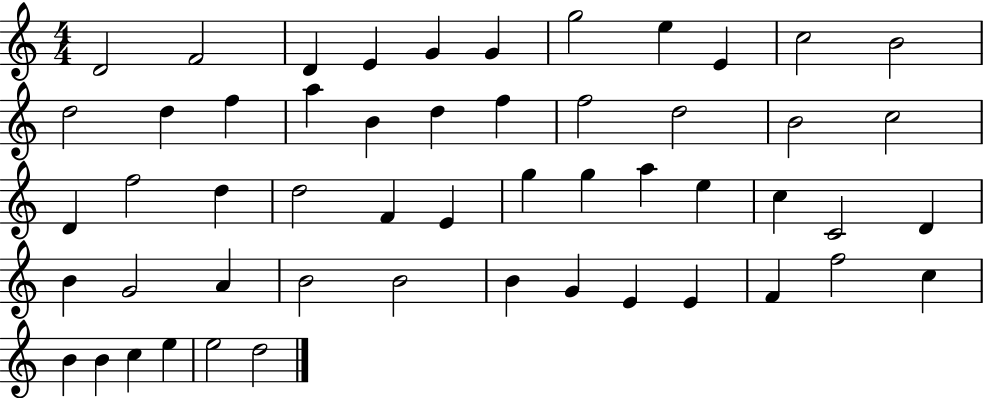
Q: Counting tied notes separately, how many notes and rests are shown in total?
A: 53